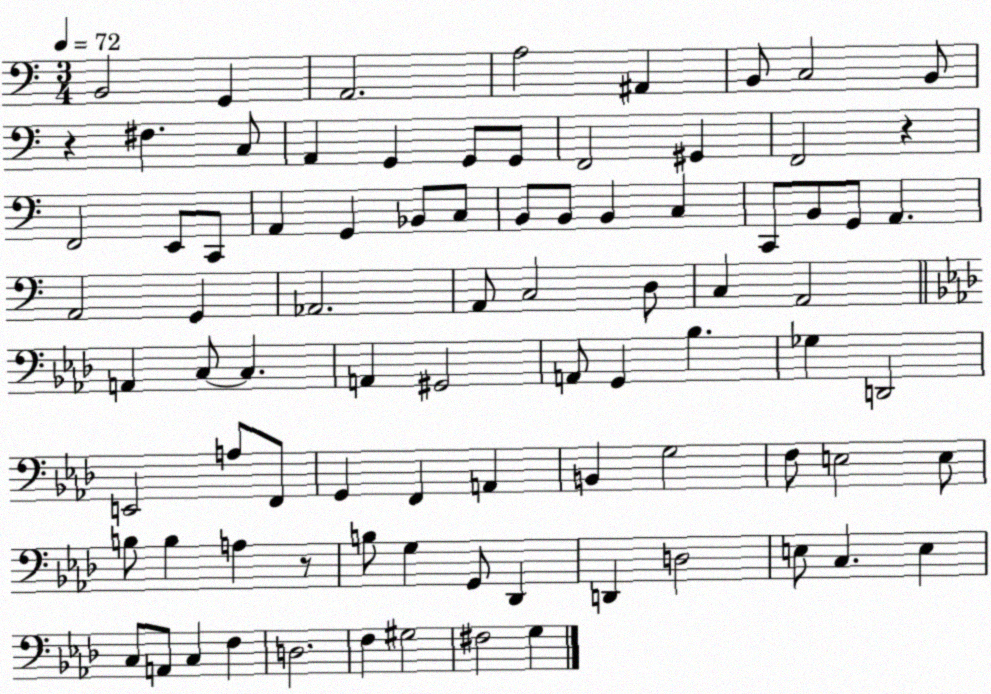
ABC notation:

X:1
T:
M:3/4
L:1/8
Q:1/4=72
K:C clef=bass
B,,4 G,,2 | A,,6 | A,4 ^A,,2 | B,, C,4 B,, |
z2 ^F,3 C, | A,,2 G,,2 G,, G,, | F,,4 ^G,,2 | F,,4 z2 |
F,,4 E,, C,, | A,,2 G,,2 _B,, C, | B,, B,, B,,2 C,2 | C,, B,, G,, A,,3 |
A,,4 G,,2 | _A,,6 | A,, C,4 D, | C,2 A,,4 ||
K:Ab clef=bass
=A,,2 C,- C,3 | =A,,2 ^G,,4 | =A,, G,,2 B,3 | _G,2 =D,,4 |
=E,,4 =A, F,, | G,,2 F,,2 =A,,2 | =B,,2 G,4 | F, =E,4 =E, |
=B, =B,2 =A,2 z | =B, G,2 G,, D,,2 | =D,,2 =D,4 | =E, C,3 =E,2 |
C, =A,, C,2 F,2 | =D,6 | F,2 ^G,4 | ^F,4 G,2 |]